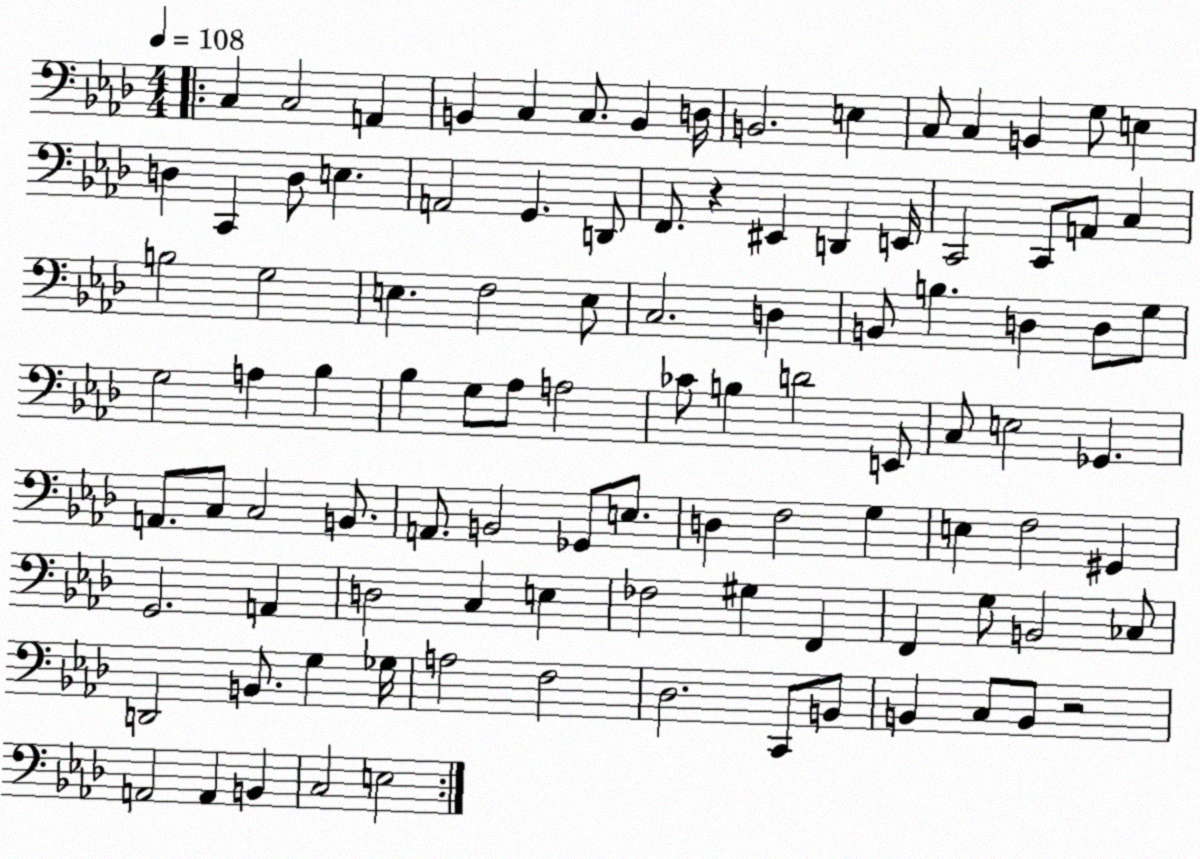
X:1
T:
M:4/4
L:1/8
Q:1/4=108
K:Ab clef=bass
|: C,2 C,4 =A,,2 | =B,,2 C,2 C,3/2 =B,,2 =D,/2 | =B,,6 =E,2 | C, C,2 =B,,2 G, =E,2 |
=D,2 C,,2 =D, =E,3 | =A,,4 G,,3 =D,, | F,,3/2 z2 ^E,,2 =D,,2 =E,,/2 | C,,4 C,, =A,, C,2 |
=B,4 G,4 | =E,3 F,4 =E, | C,6 =D,2 | =B,, =B,3 =D,2 =D, G, |
G,4 =A,2 B,2 | B,2 G, A, =A,4 | _C =B,2 =D4 =E,, | C, =E,4 _G,,3 |
=A,,3/2 C, C,4 =B,,3/2 | =A,,3/2 =B,,4 _G,, =E,3/2 | =D,2 F,4 G,2 | =E,2 F,4 ^G,,2 |
G,,6 =A,,2 | =D,4 C,2 =E,2 | _F,4 ^G,2 =F,,2 | F,,2 G, =B,,4 _C, |
=D,,4 =B,,3/2 G,2 _G,/2 | =A,4 F,4 | D,6 C,, =B,, | =B,,2 C, =B,, z4 |
=A,,4 =A,,2 =B,,2 | C,4 =E,4 :|